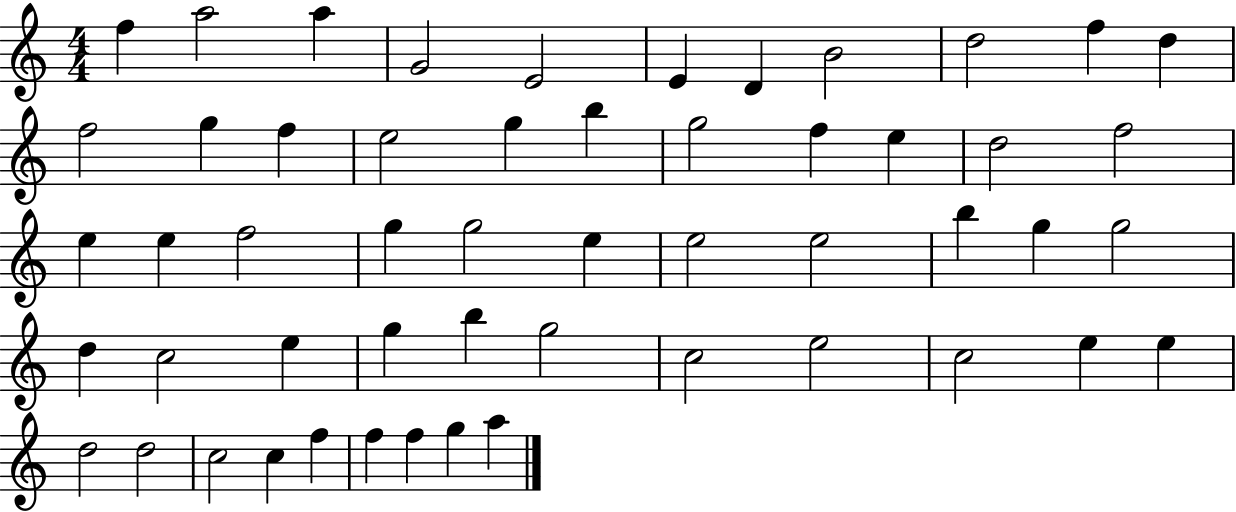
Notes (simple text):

F5/q A5/h A5/q G4/h E4/h E4/q D4/q B4/h D5/h F5/q D5/q F5/h G5/q F5/q E5/h G5/q B5/q G5/h F5/q E5/q D5/h F5/h E5/q E5/q F5/h G5/q G5/h E5/q E5/h E5/h B5/q G5/q G5/h D5/q C5/h E5/q G5/q B5/q G5/h C5/h E5/h C5/h E5/q E5/q D5/h D5/h C5/h C5/q F5/q F5/q F5/q G5/q A5/q